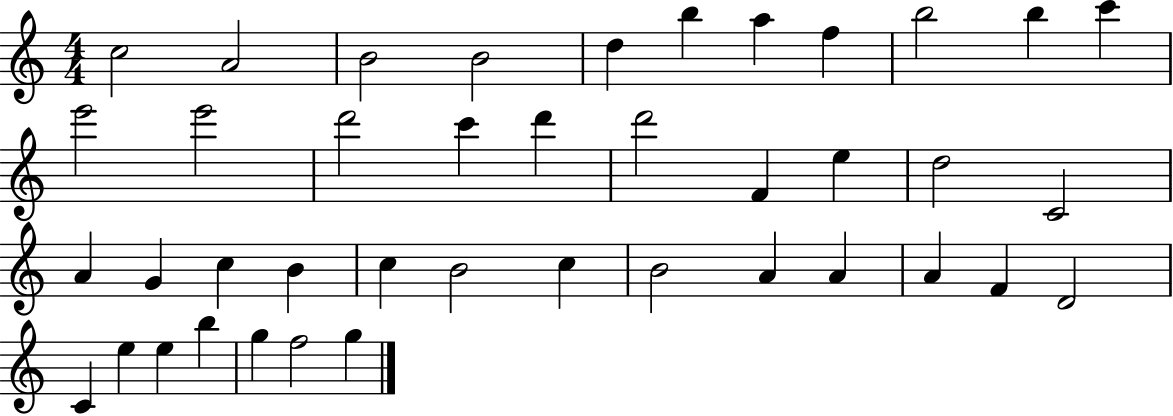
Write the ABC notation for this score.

X:1
T:
M:4/4
L:1/8
K:C
c4 A4 | B4 B4 | d2 b2 a2 f2 | b4 b2 c'2 |
e'4 e'4 | d'4 c'2 d'2 | d'4 F2 e2 | d4 C4 |
A2 G2 c2 B2 | c2 B4 c2 | B4 A2 A2 | A2 F2 D4 |
C2 e2 e2 b2 | g2 f4 g2 |]